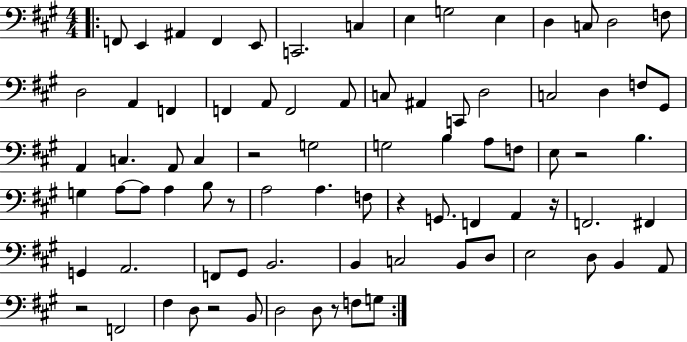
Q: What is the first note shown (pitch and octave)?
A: F2